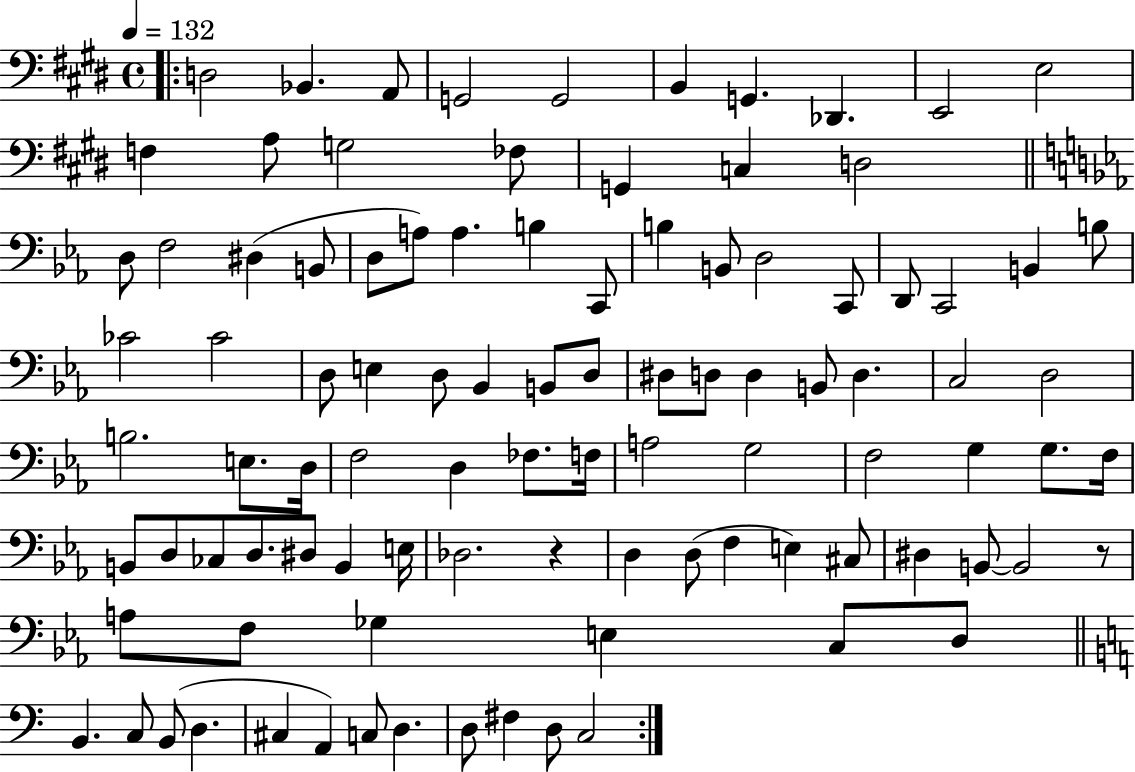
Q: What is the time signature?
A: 4/4